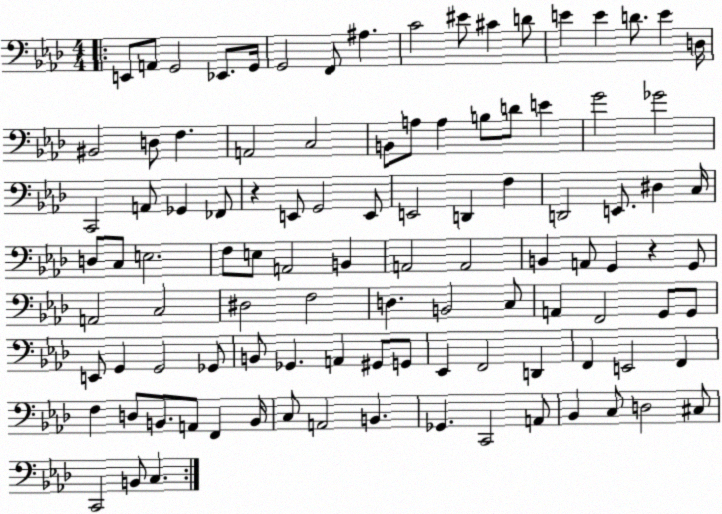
X:1
T:
M:4/4
L:1/8
K:Ab clef=bass
|: =E,, =A,, G,,4 _E,,3/2 G,,/2 | G,,4 F,, ^A,3 | C4 ^E ^C2 =D | =E2 =E2 =D3/2 =E2 =D,/2 |
^B,,4 =D, F,3 | =A,,4 C,4 | =B,, =A, =A,2 =B, =D =E2 | G4 _G4 |
C,,4 =A,, _G,,2 _F,, | z2 =E,, G,,4 =E,, | =E,,4 =D,,2 F,2 | =D,,4 =E,,3/2 ^D,2 C,/2 |
=D, C, =E,6 | F, =E, =A,,4 =B,,2 | =A,,4 =A,,4 | =B,,2 =A,, G,,2 z2 G,, |
=A,,4 C,4 | ^D,4 F,4 | =D,3 =B,,4 C, | =A,,2 F,,4 G,, G,, |
=E,, G,,2 G,,4 _G,, | =B,, _G,,3 =A,,2 ^G,, =G,, | E,,2 F,,4 =D,,2 | F,,2 =E,,4 F,,2 |
F,2 =D, =B,,3/2 =A,, F,,2 =B,,/2 | C, =A,,4 =B,,3 | _G,,3 C,,4 =A,, | B,,2 C, =D,4 ^C, |
C,,4 =B,, C,3 :|